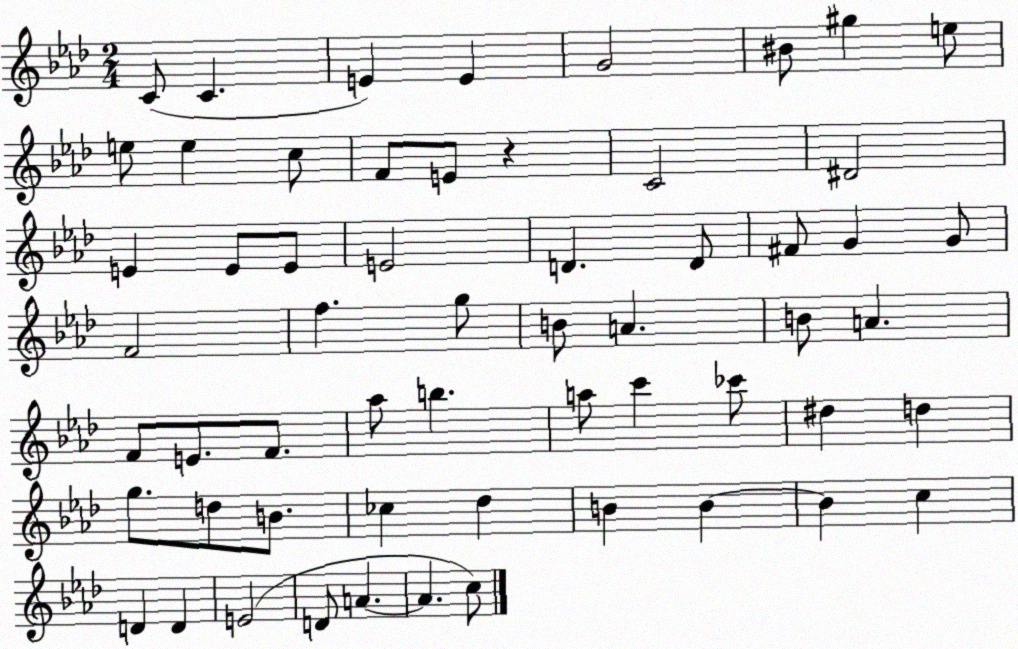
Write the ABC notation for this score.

X:1
T:
M:2/4
L:1/8
K:Ab
(C C3 | =E2) =E2 | G4 | ^B ^g2 =e |
=e =e2 c | F =E z2 | C4 | ^D4 |
=E2 =E =E | =E4 | =D3 =D | ^F G2 G |
F4 | f3 g | =B =A3 | =B =A3 |
F =E3/2 F3/2 | a =b3 | =a c'2 _c' | ^d2 =d2 |
g3/2 =d =B3/2 | _c2 d2 | =B2 =B2- | =B2 c2 |
=D2 =D2 | (=E4 | =D =A3- | =A3 c) |]